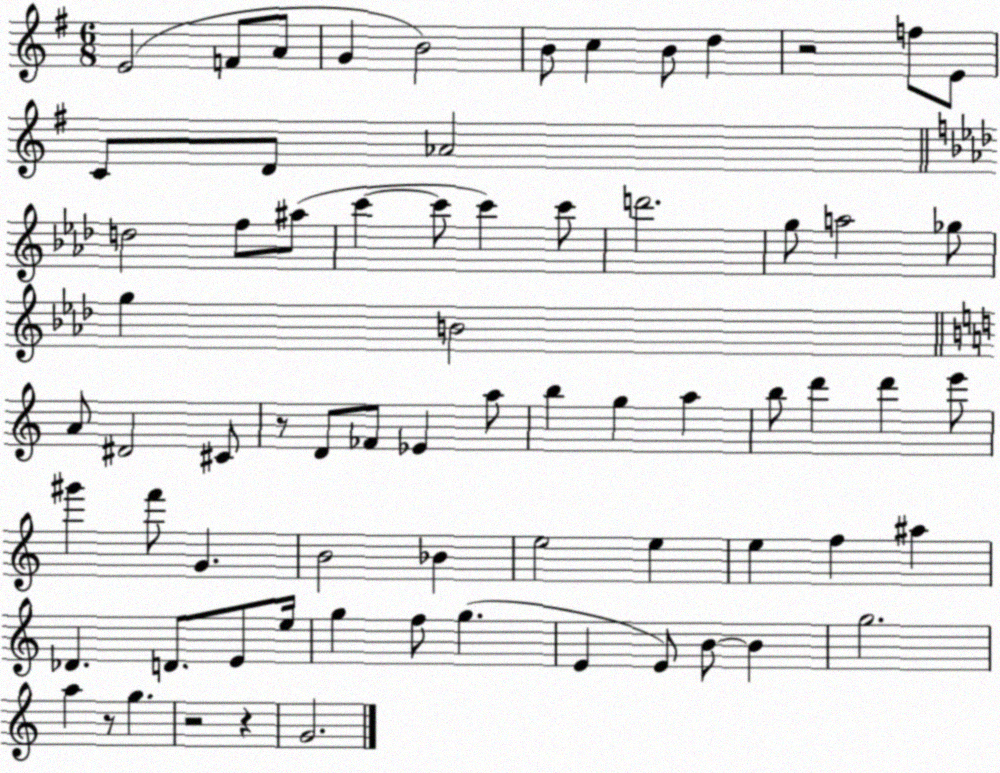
X:1
T:
M:6/8
L:1/8
K:G
(E4 =F A | G2 B4) | B c2 B d2 | z4 =f E |
C D _A4 ||
K:Ab
=d4 f (^a | c'2- c' c'2) c' | =d'6 | g =a4 _g |
g2 =B4 ||
K:C
A ^D4 ^C | z D _F _E2 a | b2 g2 a2 | b d'2 d'2 e' |
^g'2 f' =G3 | B4 _B2 | e4 e2 | e2 f2 ^a2 |
_D3 =D3/2 E e/2 | g2 f (g3 | E2 E) B- B2 | g6 |
a2 z g3 | z4 z2 | G6 |]